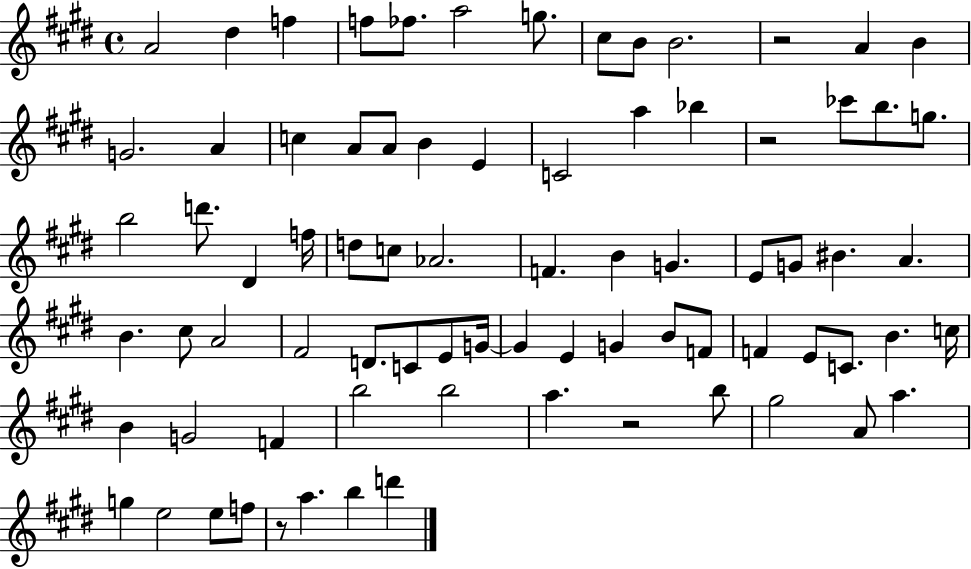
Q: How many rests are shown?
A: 4